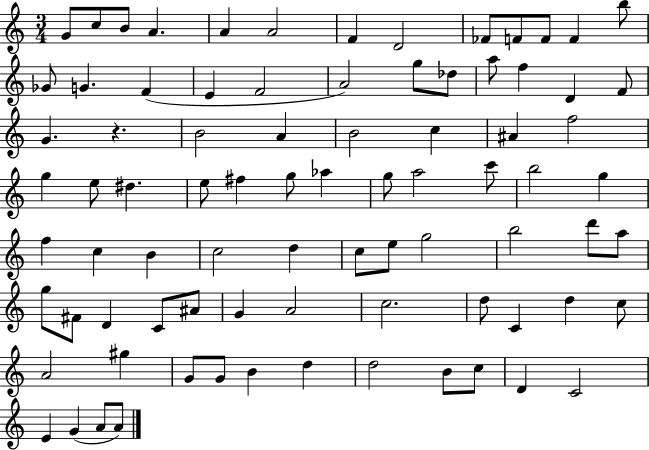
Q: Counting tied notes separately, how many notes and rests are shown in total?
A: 83